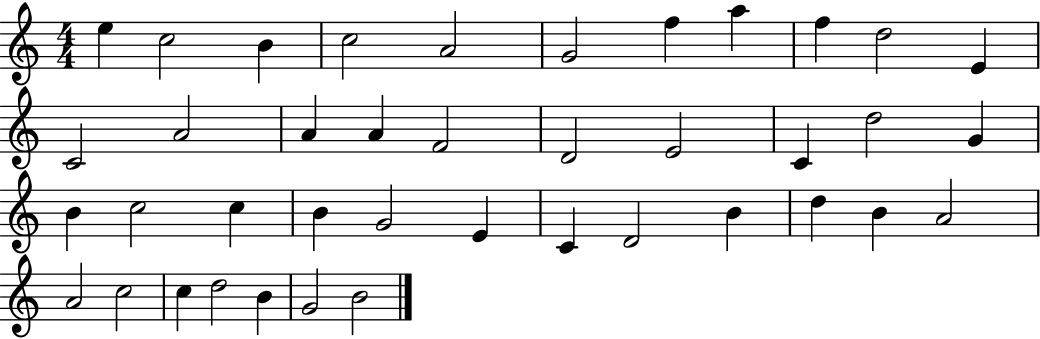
X:1
T:
M:4/4
L:1/8
K:C
e2 c4 B2 | c4 A4 | G4 f2 a2 | f2 d4 E2 |
C4 A4 | A2 A2 F4 | D4 E4 | C2 d4 G2 |
B2 c4 c2 | B2 G4 E2 | C2 D4 B2 | d2 B2 A4 |
A4 c4 | c2 d4 B2 | G4 B4 |]